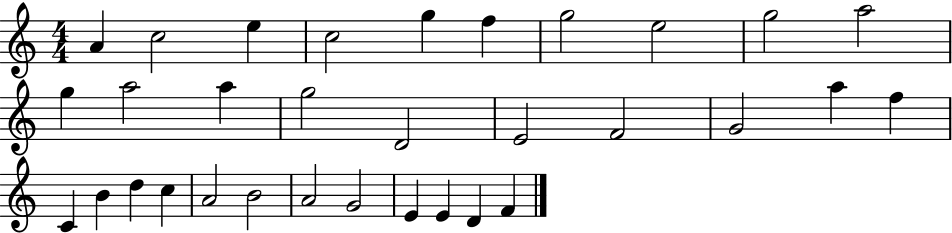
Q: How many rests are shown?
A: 0